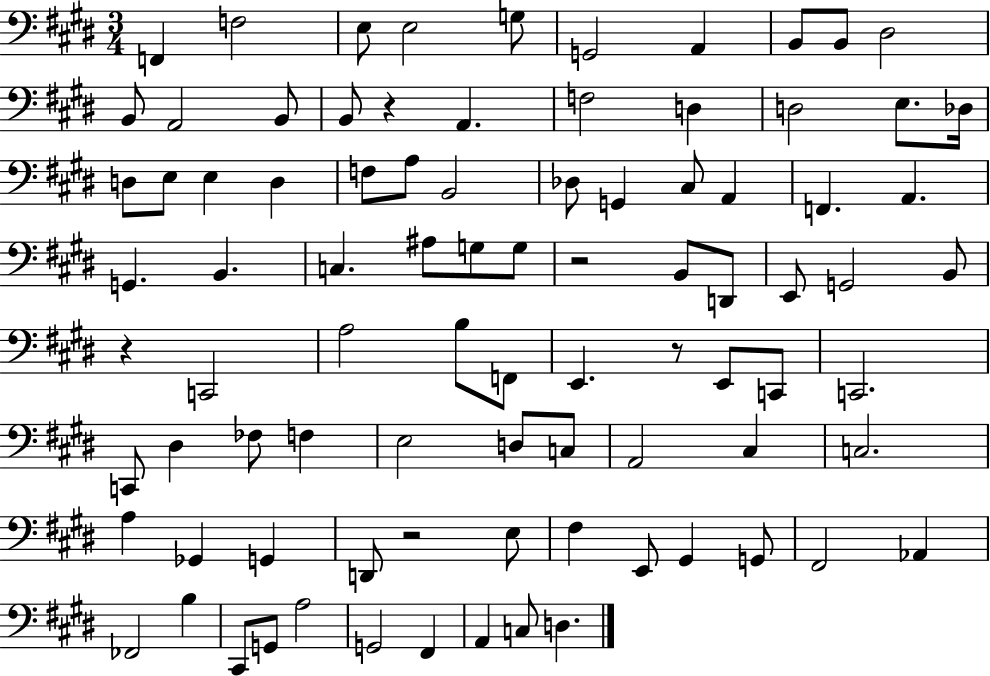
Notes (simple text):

F2/q F3/h E3/e E3/h G3/e G2/h A2/q B2/e B2/e D#3/h B2/e A2/h B2/e B2/e R/q A2/q. F3/h D3/q D3/h E3/e. Db3/s D3/e E3/e E3/q D3/q F3/e A3/e B2/h Db3/e G2/q C#3/e A2/q F2/q. A2/q. G2/q. B2/q. C3/q. A#3/e G3/e G3/e R/h B2/e D2/e E2/e G2/h B2/e R/q C2/h A3/h B3/e F2/e E2/q. R/e E2/e C2/e C2/h. C2/e D#3/q Fb3/e F3/q E3/h D3/e C3/e A2/h C#3/q C3/h. A3/q Gb2/q G2/q D2/e R/h E3/e F#3/q E2/e G#2/q G2/e F#2/h Ab2/q Fb2/h B3/q C#2/e G2/e A3/h G2/h F#2/q A2/q C3/e D3/q.